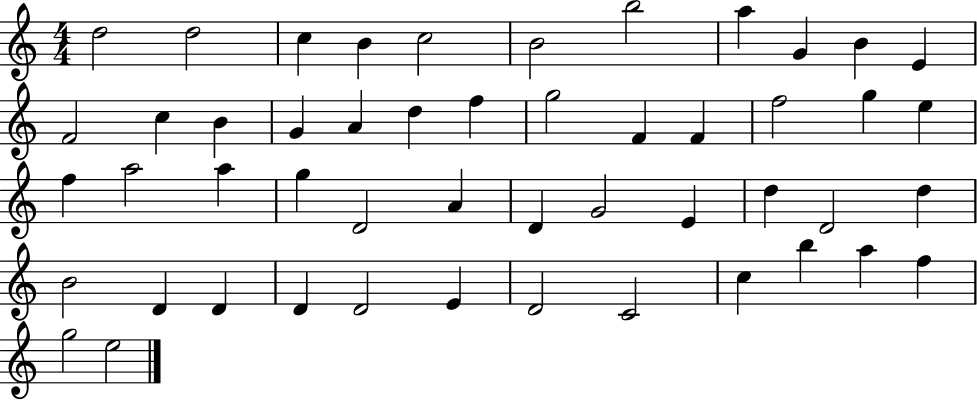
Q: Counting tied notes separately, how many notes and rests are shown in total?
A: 50